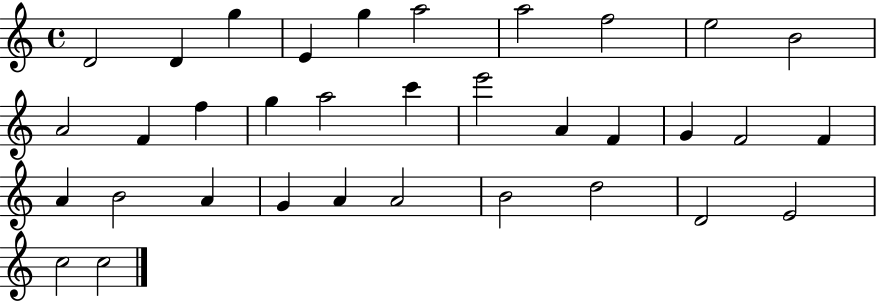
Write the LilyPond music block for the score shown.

{
  \clef treble
  \time 4/4
  \defaultTimeSignature
  \key c \major
  d'2 d'4 g''4 | e'4 g''4 a''2 | a''2 f''2 | e''2 b'2 | \break a'2 f'4 f''4 | g''4 a''2 c'''4 | e'''2 a'4 f'4 | g'4 f'2 f'4 | \break a'4 b'2 a'4 | g'4 a'4 a'2 | b'2 d''2 | d'2 e'2 | \break c''2 c''2 | \bar "|."
}